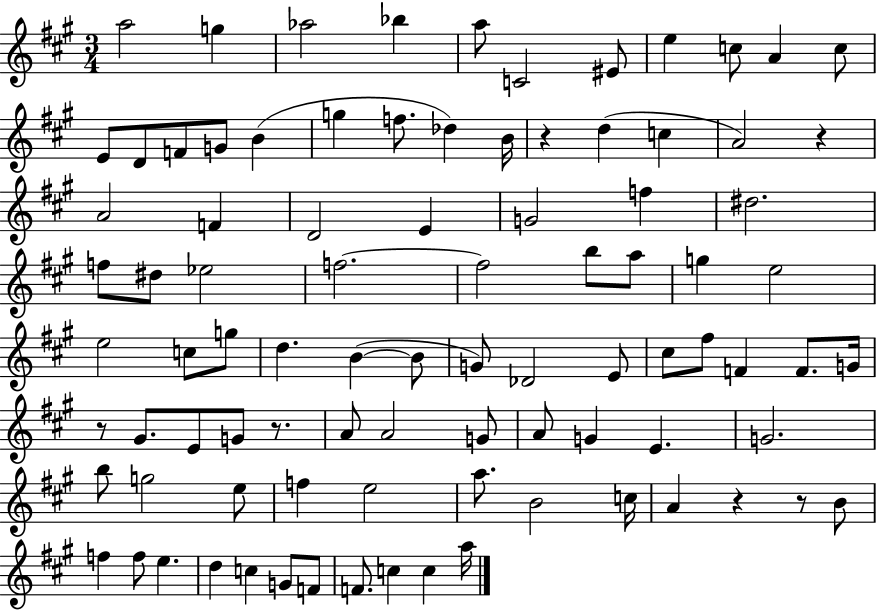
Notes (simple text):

A5/h G5/q Ab5/h Bb5/q A5/e C4/h E#4/e E5/q C5/e A4/q C5/e E4/e D4/e F4/e G4/e B4/q G5/q F5/e. Db5/q B4/s R/q D5/q C5/q A4/h R/q A4/h F4/q D4/h E4/q G4/h F5/q D#5/h. F5/e D#5/e Eb5/h F5/h. F5/h B5/e A5/e G5/q E5/h E5/h C5/e G5/e D5/q. B4/q B4/e G4/e Db4/h E4/e C#5/e F#5/e F4/q F4/e. G4/s R/e G#4/e. E4/e G4/e R/e. A4/e A4/h G4/e A4/e G4/q E4/q. G4/h. B5/e G5/h E5/e F5/q E5/h A5/e. B4/h C5/s A4/q R/q R/e B4/e F5/q F5/e E5/q. D5/q C5/q G4/e F4/e F4/e. C5/q C5/q A5/s